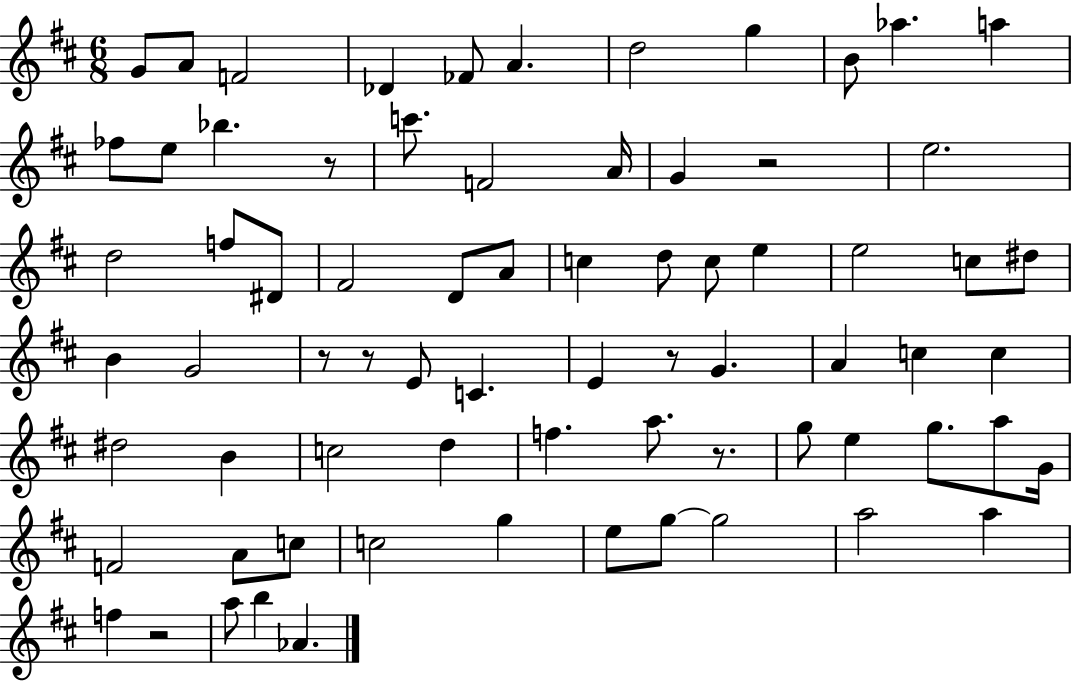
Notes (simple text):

G4/e A4/e F4/h Db4/q Fb4/e A4/q. D5/h G5/q B4/e Ab5/q. A5/q Fb5/e E5/e Bb5/q. R/e C6/e. F4/h A4/s G4/q R/h E5/h. D5/h F5/e D#4/e F#4/h D4/e A4/e C5/q D5/e C5/e E5/q E5/h C5/e D#5/e B4/q G4/h R/e R/e E4/e C4/q. E4/q R/e G4/q. A4/q C5/q C5/q D#5/h B4/q C5/h D5/q F5/q. A5/e. R/e. G5/e E5/q G5/e. A5/e G4/s F4/h A4/e C5/e C5/h G5/q E5/e G5/e G5/h A5/h A5/q F5/q R/h A5/e B5/q Ab4/q.